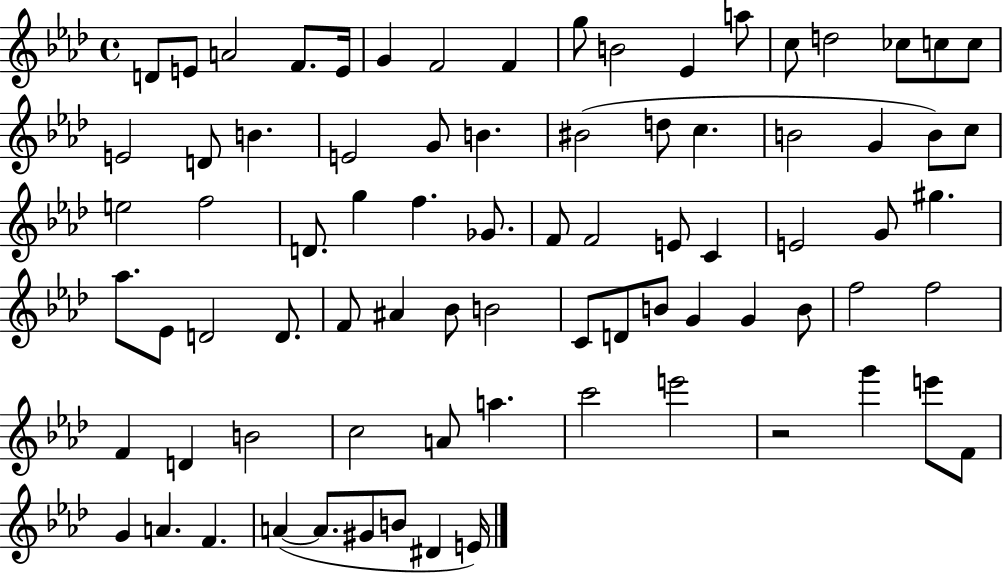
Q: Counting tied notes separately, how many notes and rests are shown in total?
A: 80